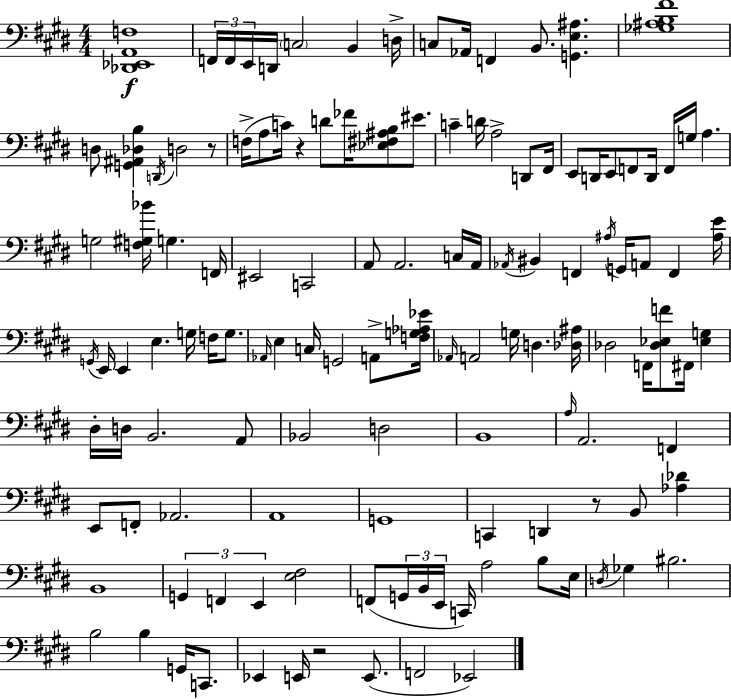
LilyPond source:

{
  \clef bass
  \numericTimeSignature
  \time 4/4
  \key e \major
  <des, ees, a, f>1\f | \tuplet 3/2 { f,16 f,16 e,16 } d,16 \parenthesize c2 b,4 d16-> | c8 aes,16 f,4 b,8. <g, e ais>4. | <ges ais b fis'>1 | \break d8 <g, ais, des b>4 \acciaccatura { d,16 } d2 r8 | f16->( a8 c'16) r4 d'8 fes'16 <ees fis ais b>8 eis'8. | c'4-- d'16 a2-> d,8 fis,16 | e,8 d,16 e,8 f,8 d,16 f,16 g16 a4. | \break g2 <f gis bes'>16 g4. f,16 | eis,2 c,2 | a,8 a,2. c16 a,16 | \acciaccatura { aes,16 } bis,4 f,4 \acciaccatura { ais16 } g,16 a,8 f,4 <ais e'>16 | \break \acciaccatura { g,16 } e,16 e,4 e4. g16 f16 g8. | \grace { aes,16 } e4 c16 g,2 a,8-> <f g aes ees'>16 | \grace { aes,16 } a,2 g16 d4. <des ais>16 | des2 f,16 <des ees f'>8 fis,16 <ees g>4 | \break dis16-. d16 b,2. a,8 | bes,2 d2 | b,1 | \grace { a16 } a,2. f,4 | \break e,8 f,8-. aes,2. | a,1 | g,1 | c,4 d,4 r8 b,8 <aes des'>4 | \break b,1 | \tuplet 3/2 { g,4 f,4 e,4 } <e fis>2 | f,8( \tuplet 3/2 { g,16 b,16 e,16 } c,16) a2 b8 e16 | \acciaccatura { d16 } ges4 bis2. | \break b2 b4 g,16 c,8. | ees,4 e,16 r2 e,8.( | f,2 ees,2) | \bar "|."
}